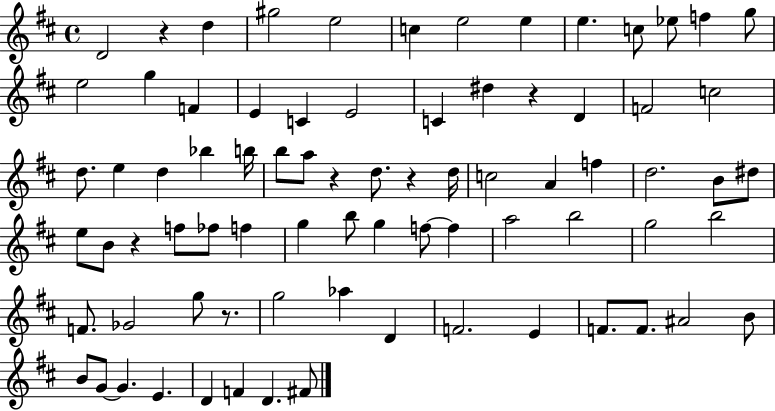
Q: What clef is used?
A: treble